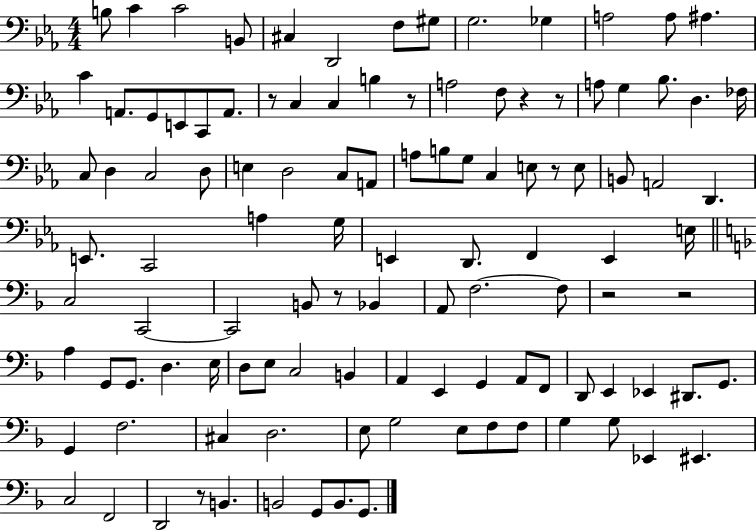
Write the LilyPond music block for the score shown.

{
  \clef bass
  \numericTimeSignature
  \time 4/4
  \key ees \major
  b8 c'4 c'2 b,8 | cis4 d,2 f8 gis8 | g2. ges4 | a2 a8 ais4. | \break c'4 a,8. g,8 e,8 c,8 a,8. | r8 c4 c4 b4 r8 | a2 f8 r4 r8 | a8 g4 bes8. d4. fes16 | \break c8 d4 c2 d8 | e4 d2 c8 a,8 | a8 b8 g8 c4 e8 r8 e8 | b,8 a,2 d,4. | \break e,8. c,2 a4 g16 | e,4 d,8. f,4 e,4 e16 | \bar "||" \break \key f \major c2 c,2~ | c,2 b,8 r8 bes,4 | a,8 f2.~ f8 | r2 r2 | \break a4 g,8 g,8. d4. e16 | d8 e8 c2 b,4 | a,4 e,4 g,4 a,8 f,8 | d,8 e,4 ees,4 dis,8. g,8. | \break g,4 f2. | cis4 d2. | e8 g2 e8 f8 f8 | g4 g8 ees,4 eis,4. | \break c2 f,2 | d,2 r8 b,4. | b,2 g,8 b,8. g,8. | \bar "|."
}